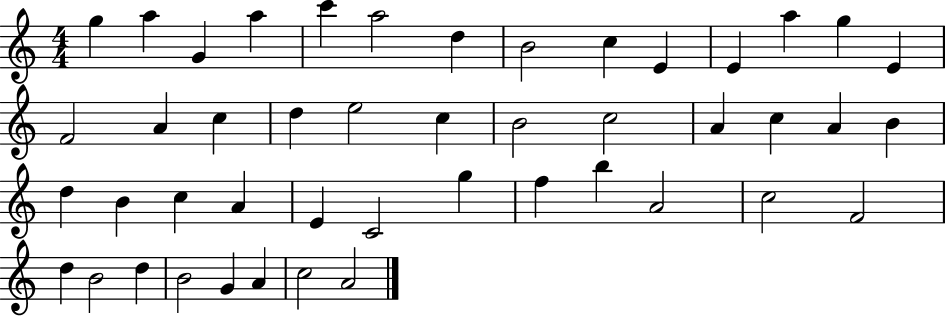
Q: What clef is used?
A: treble